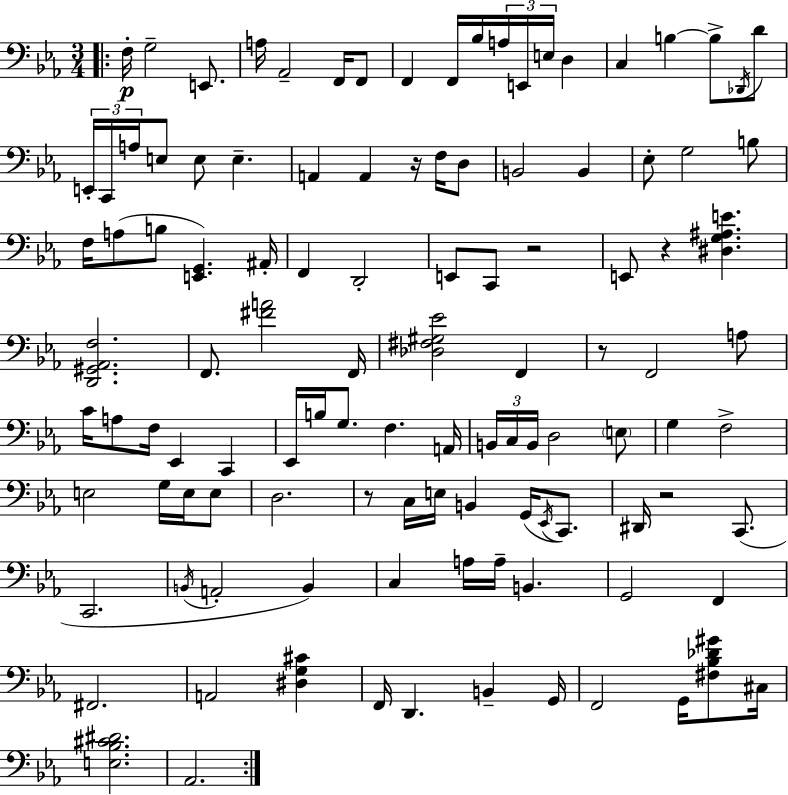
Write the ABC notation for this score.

X:1
T:
M:3/4
L:1/8
K:Cm clef=bass
|: !p!.F,/2 !tenuto!G,4 =E,,3/2 | =A,/2 !tenuto!_A,,4 F,,/2 F,, | F,,2 F,,/2 B,/2 (3=A,/2 =E,,/2 =E,/2 D,2 | C,2 =B,2- !accent!=B, {/_D,,/2} =D |
(3.=E,,/2 C,,/2 =A,/2 =E, =E, !tenuto!=E,3 | =A,,2 =A,,2 z/2 F,/2 D, | =B,,4 =B,,2 | .E, G,4 =B, |
F,/2 (=A, =B, [=E,,G,,]3) .^A,,/2 | F,,2 .D,,4 | =E,, C,, z4 | =E,, z2 [^D,G,^A,=E]3 |
[D,,^G,,A,,F,]6 | F,,3/2 [^F=A]4 =F,,/2 | [_D,^F,^G,E]4 =F,,2 | z F,,4 =A, |
C/2 =A, F,/2 E,,2 C,,2 | E,,/2 =B,/2 G,3/2 F,3 =A,,/2 | (3=B,,/2 C,/2 =B,,/2 D,4 =E, | G,2 !accent!F,4 |
=E,4 G,/2 =E,/2 =E, | D,6 | z C,/2 =E,/2 =B,,2 (G,,/2 {/_E,,/2} C,,3/2) | ^D,,/2 z4 (C,,3/2 |
C,,6 | {/=B,,/2} .=A,,4 =B,,2) | C,2 =A,/2 !tenuto!=A,/2 =B,,3 | G,,4 F,,2 |
^F,,6 | =A,,4 [^D,G,^C]2 | F,,/2 D,,3 !tenuto!=B,,2 G,,/2 | F,,4 G,,/2 [^F,B,_D^G] ^C,/2 |
[=E,B,^C^D]6 | A,,6 :|